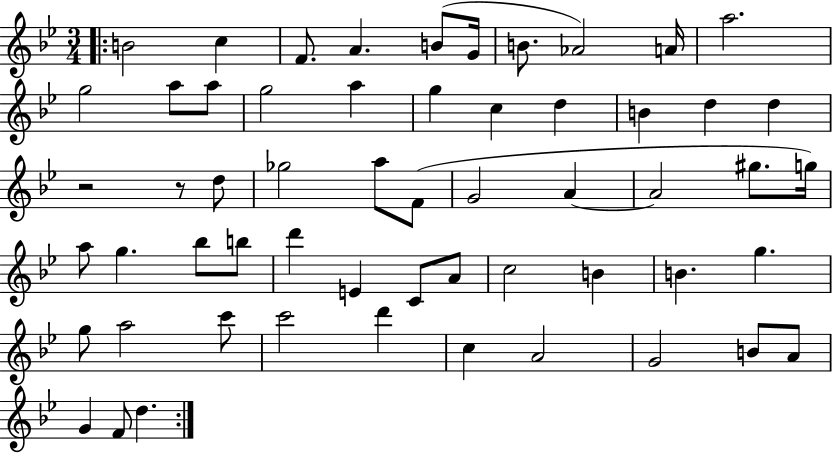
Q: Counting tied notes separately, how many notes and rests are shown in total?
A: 57